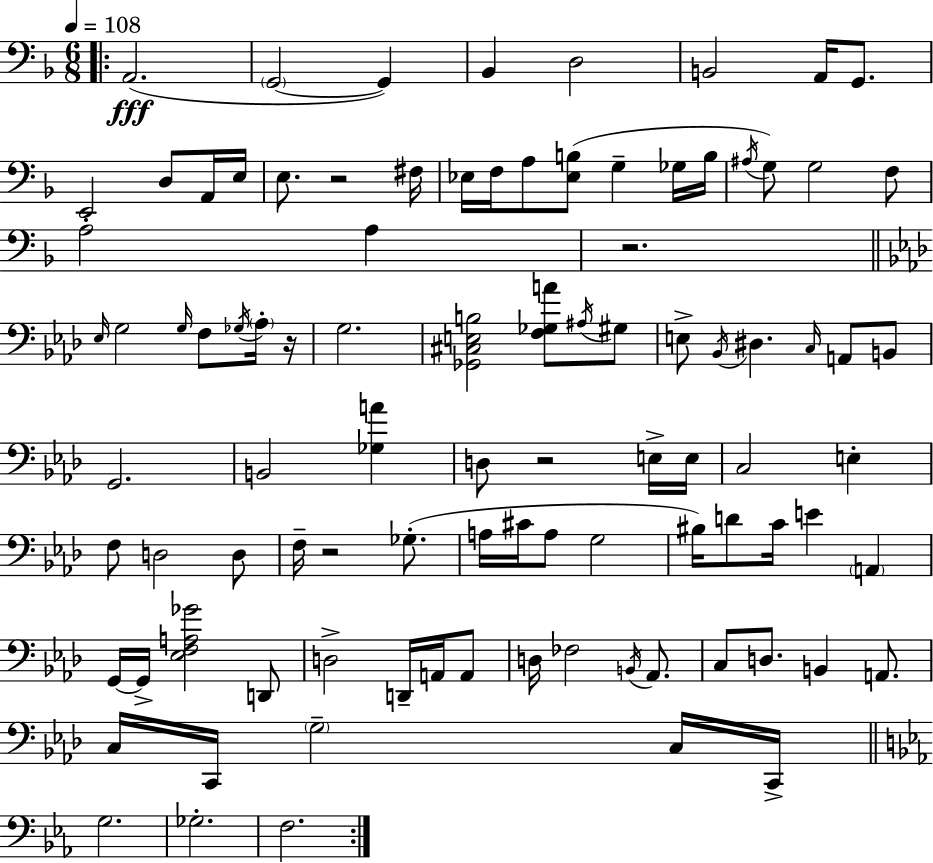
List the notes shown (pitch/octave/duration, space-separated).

A2/h. G2/h G2/q Bb2/q D3/h B2/h A2/s G2/e. E2/h D3/e A2/s E3/s E3/e. R/h F#3/s Eb3/s F3/s A3/e [Eb3,B3]/e G3/q Gb3/s B3/s {A#3/s} G3/e G3/h F3/e A3/h A3/q R/h. {Eb3/s} G3/h {G3/s} F3/e {Gb3/s} Ab3/s R/s G3/h. [Gb2,C#3,E3,B3]/h [F3,Gb3,A4]/e {A#3/s} G#3/e E3/e {Bb2/s} D#3/q. {C3/s} A2/e B2/e G2/h. B2/h [Gb3,A4]/q D3/e R/h E3/s E3/s C3/h E3/q F3/e D3/h D3/e F3/s R/h Gb3/e. A3/s C#4/s A3/e G3/h B#3/s D4/e C4/s E4/q A2/q G2/s G2/s [Eb3,F3,A3,Gb4]/h D2/e D3/h D2/s A2/s A2/e D3/s Fb3/h {B2/s} Ab2/e. C3/e D3/e. B2/q A2/e. C3/s C2/s G3/h C3/s C2/s G3/h. Gb3/h. F3/h.